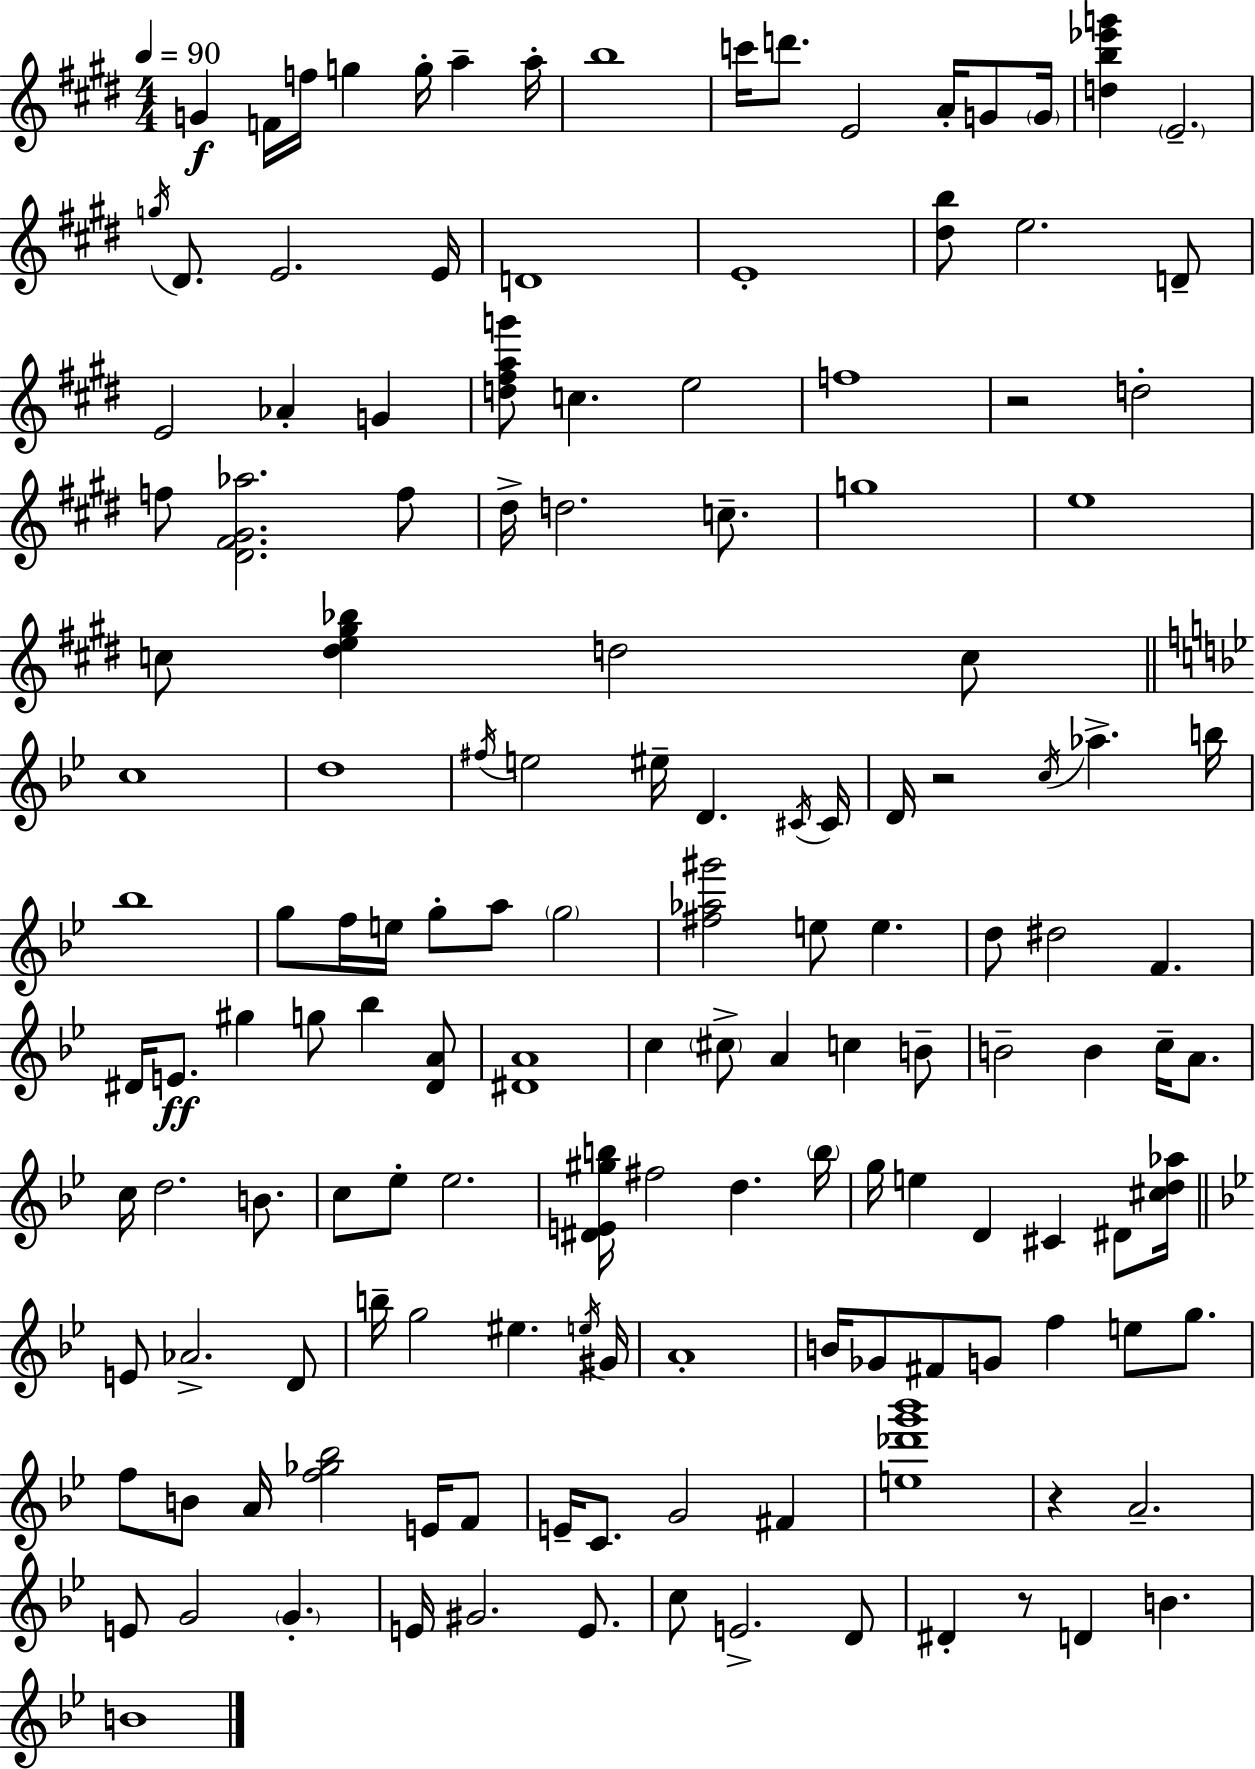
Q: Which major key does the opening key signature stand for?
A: E major